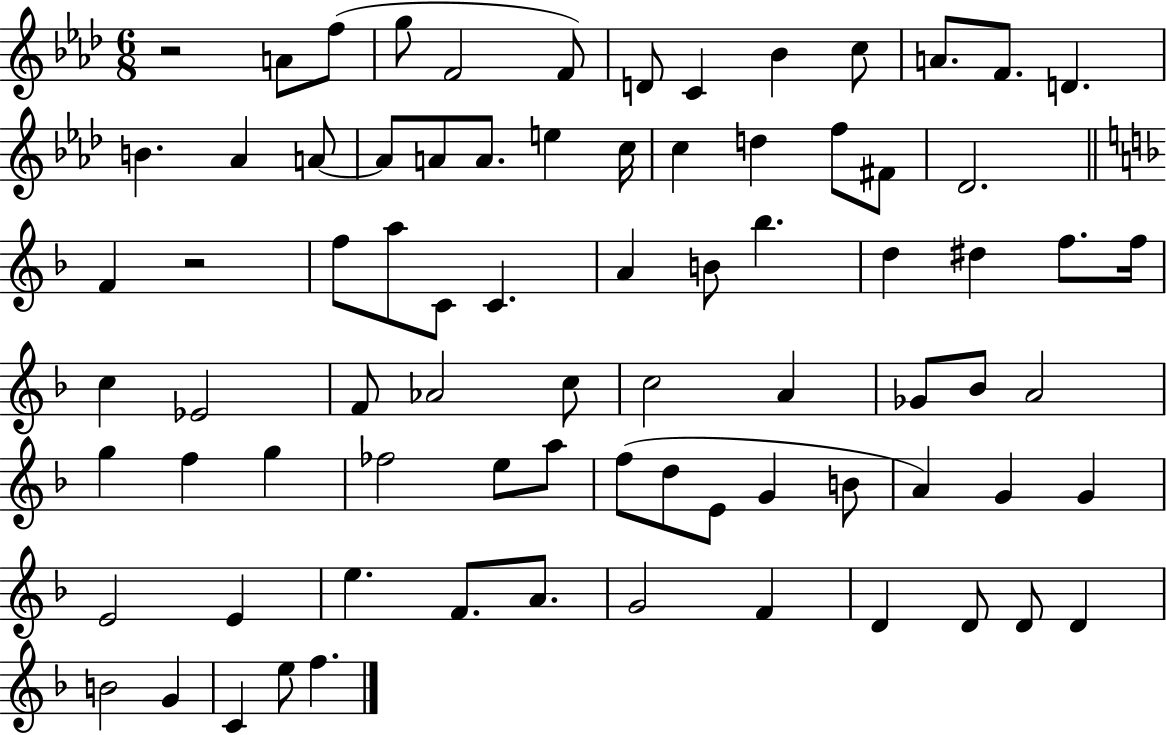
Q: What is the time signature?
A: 6/8